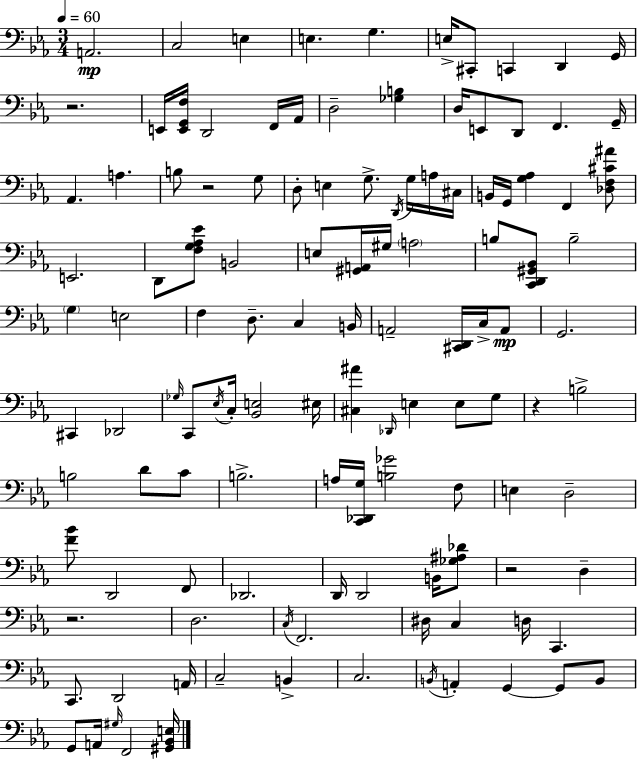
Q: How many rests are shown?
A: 5